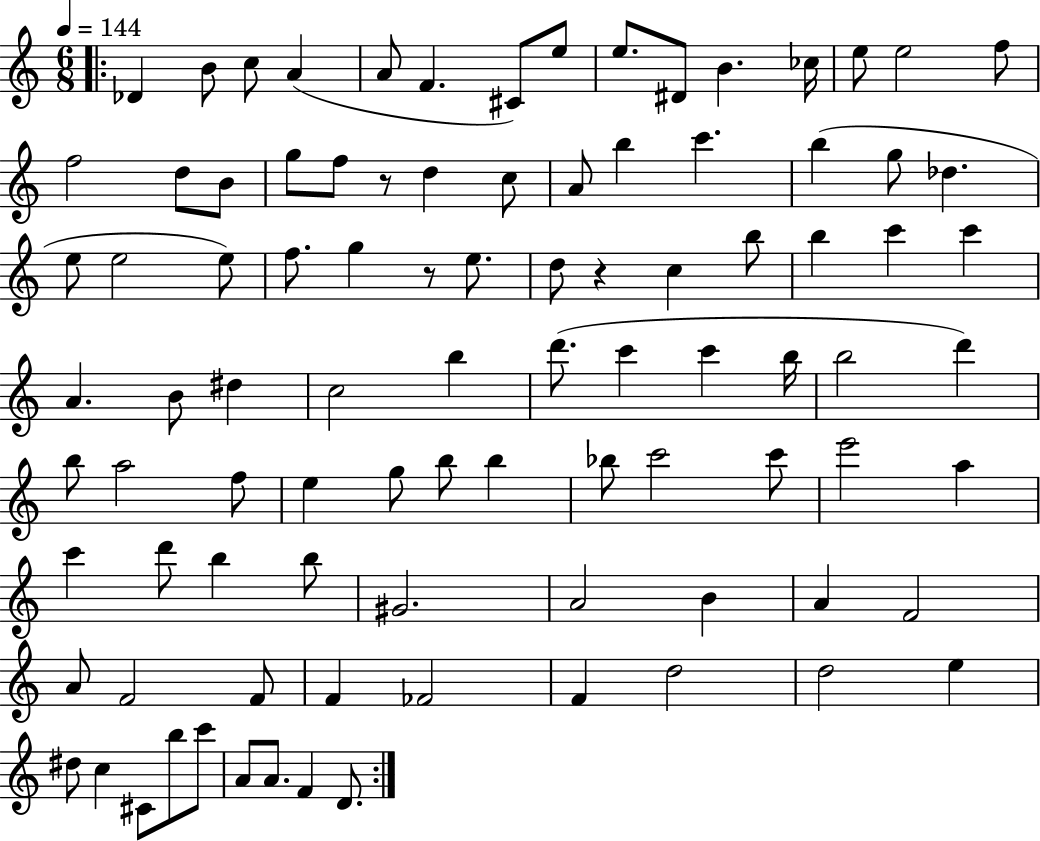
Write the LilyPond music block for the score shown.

{
  \clef treble
  \numericTimeSignature
  \time 6/8
  \key c \major
  \tempo 4 = 144
  \repeat volta 2 { \bar ".|:" des'4 b'8 c''8 a'4( | a'8 f'4. cis'8) e''8 | e''8. dis'8 b'4. ces''16 | e''8 e''2 f''8 | \break f''2 d''8 b'8 | g''8 f''8 r8 d''4 c''8 | a'8 b''4 c'''4. | b''4( g''8 des''4. | \break e''8 e''2 e''8) | f''8. g''4 r8 e''8. | d''8 r4 c''4 b''8 | b''4 c'''4 c'''4 | \break a'4. b'8 dis''4 | c''2 b''4 | d'''8.( c'''4 c'''4 b''16 | b''2 d'''4) | \break b''8 a''2 f''8 | e''4 g''8 b''8 b''4 | bes''8 c'''2 c'''8 | e'''2 a''4 | \break c'''4 d'''8 b''4 b''8 | gis'2. | a'2 b'4 | a'4 f'2 | \break a'8 f'2 f'8 | f'4 fes'2 | f'4 d''2 | d''2 e''4 | \break dis''8 c''4 cis'8 b''8 c'''8 | a'8 a'8. f'4 d'8. | }
}